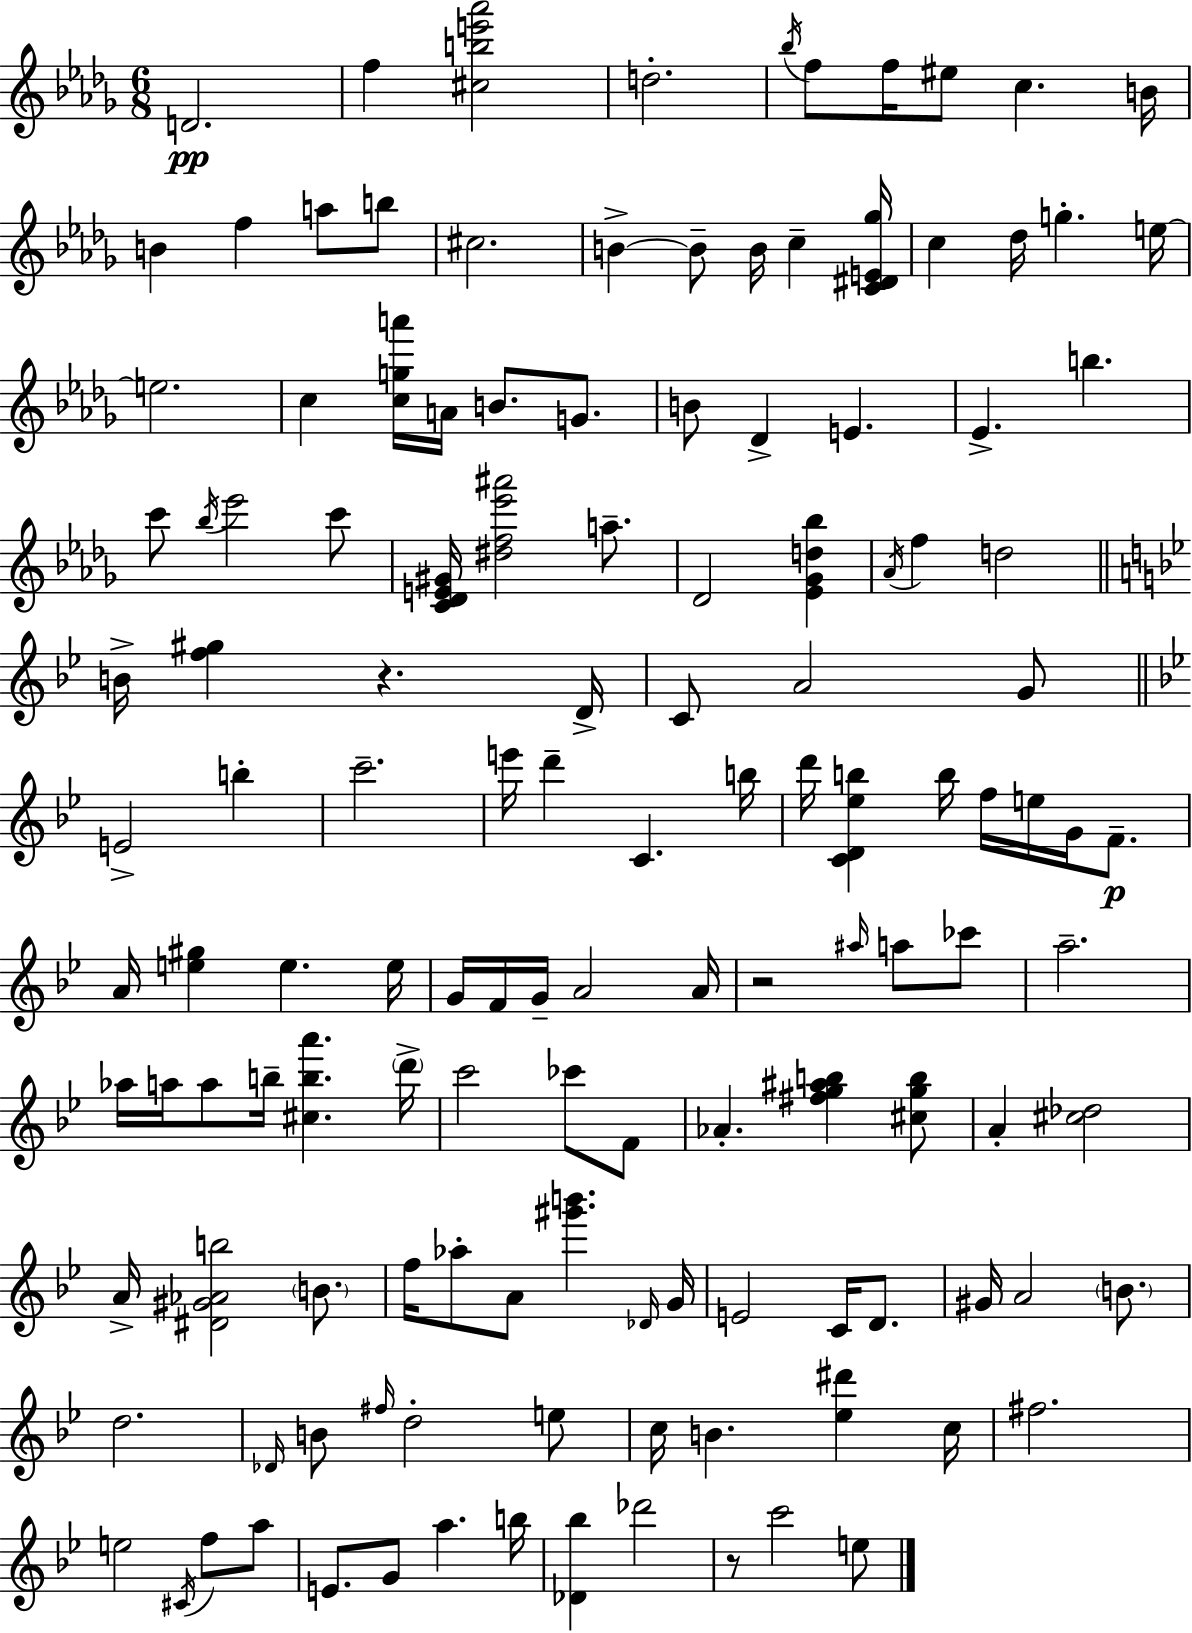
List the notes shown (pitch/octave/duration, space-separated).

D4/h. F5/q [C#5,B5,E6,Ab6]/h D5/h. {Bb5/s} F5/e F5/s E#5/e C5/q. B4/s B4/q F5/q A5/e B5/e C#5/h. B4/q B4/e B4/s C5/q [C4,D#4,E4,Gb5]/s C5/q Db5/s G5/q. E5/s E5/h. C5/q [C5,G5,A6]/s A4/s B4/e. G4/e. B4/e Db4/q E4/q. Eb4/q. B5/q. C6/e {Bb5/s} Eb6/h C6/e [C4,Db4,E4,G#4]/s [D#5,F5,Eb6,A#6]/h A5/e. Db4/h [Eb4,Gb4,D5,Bb5]/q {Ab4/s} F5/q D5/h B4/s [F5,G#5]/q R/q. D4/s C4/e A4/h G4/e E4/h B5/q C6/h. E6/s D6/q C4/q. B5/s D6/s [C4,D4,Eb5,B5]/q B5/s F5/s E5/s G4/s F4/e. A4/s [E5,G#5]/q E5/q. E5/s G4/s F4/s G4/s A4/h A4/s R/h {A#5/s} A5/e Cb6/e A5/h. Ab5/s A5/s A5/e B5/s [C#5,B5,A6]/q. D6/s C6/h Cb6/e F4/e Ab4/q. [F#5,G5,A#5,B5]/q [C#5,G5,B5]/e A4/q [C#5,Db5]/h A4/s [D#4,G#4,Ab4,B5]/h B4/e. F5/s Ab5/e A4/e [G#6,B6]/q. {Db4/s} G4/s E4/h C4/s D4/e. G#4/s A4/h B4/e. D5/h. {Db4/s} B4/e {F#5/s} D5/h E5/e C5/s B4/q. [Eb5,D#6]/q C5/s F#5/h. E5/h {C#4/s} F5/e A5/e E4/e. G4/e A5/q. B5/s [Db4,Bb5]/q Db6/h R/e C6/h E5/e